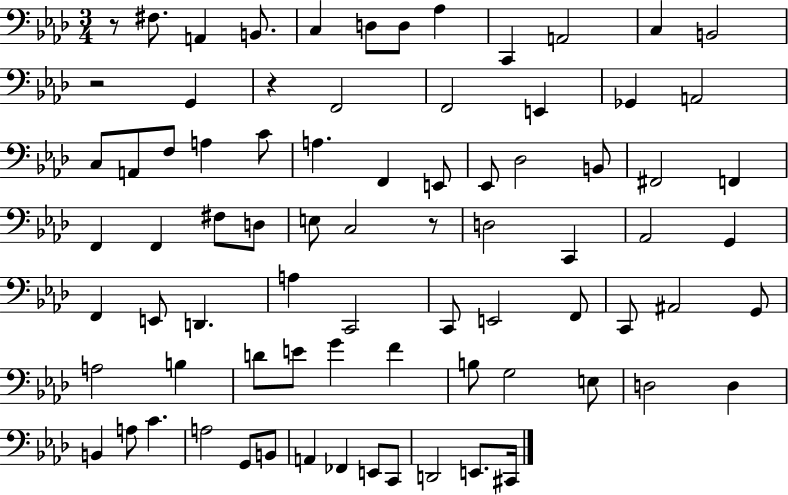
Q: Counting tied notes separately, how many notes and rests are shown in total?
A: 79